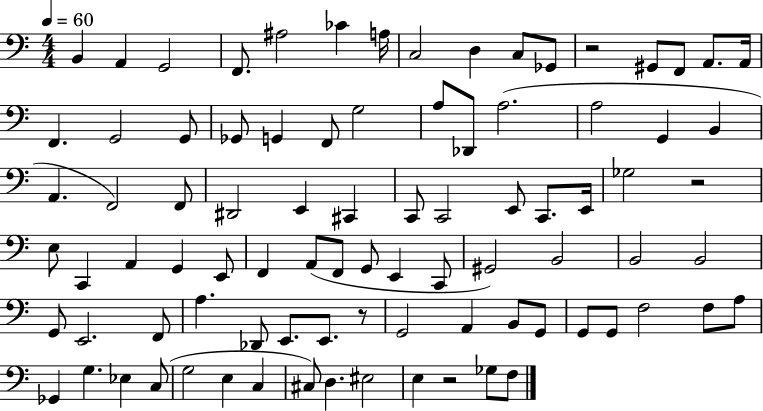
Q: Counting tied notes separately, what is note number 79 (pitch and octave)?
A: C#3